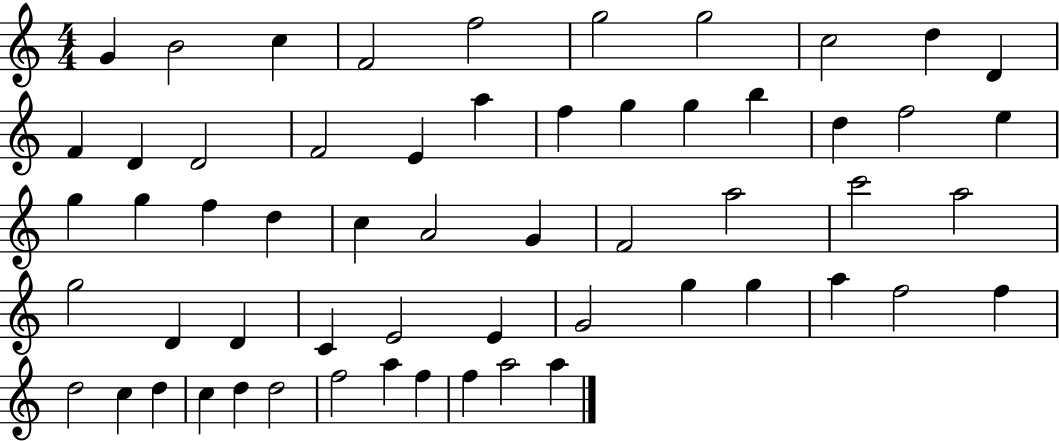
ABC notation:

X:1
T:
M:4/4
L:1/8
K:C
G2 B4 c2 | F4 f4 | g4 g4 | c4 d2 D2 |
F2 D2 D4 | F4 E2 a2 | f2 g2 g2 b2 | d2 f4 e2 |
g2 g2 f2 d2 | c2 A4 G2 | F4 a4 | c'4 a4 |
g4 D2 D2 | C2 E4 E2 | G4 g2 g2 | a2 f4 f2 |
d4 c2 d2 | c2 d2 d4 | f4 a2 f2 | f2 a4 a2 |]